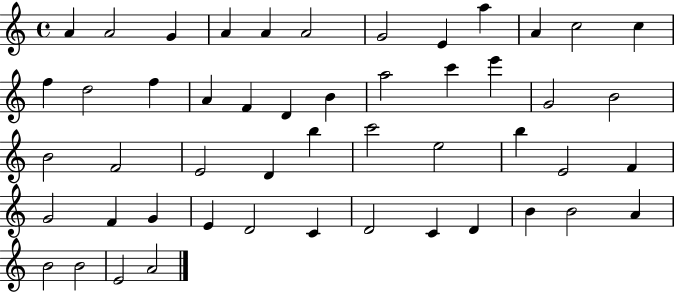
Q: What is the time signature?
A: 4/4